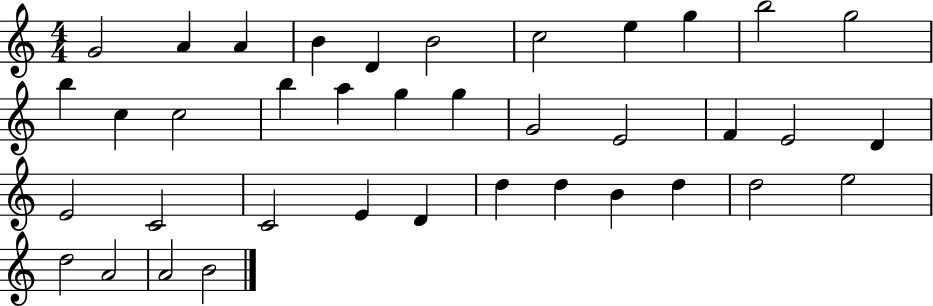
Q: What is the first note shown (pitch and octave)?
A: G4